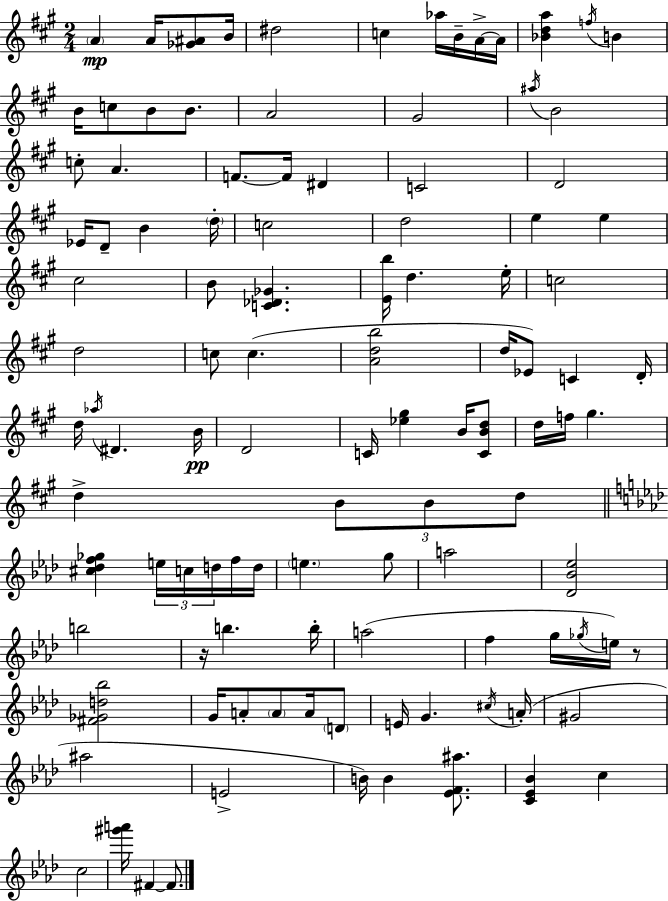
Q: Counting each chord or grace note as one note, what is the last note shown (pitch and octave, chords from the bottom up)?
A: F#4